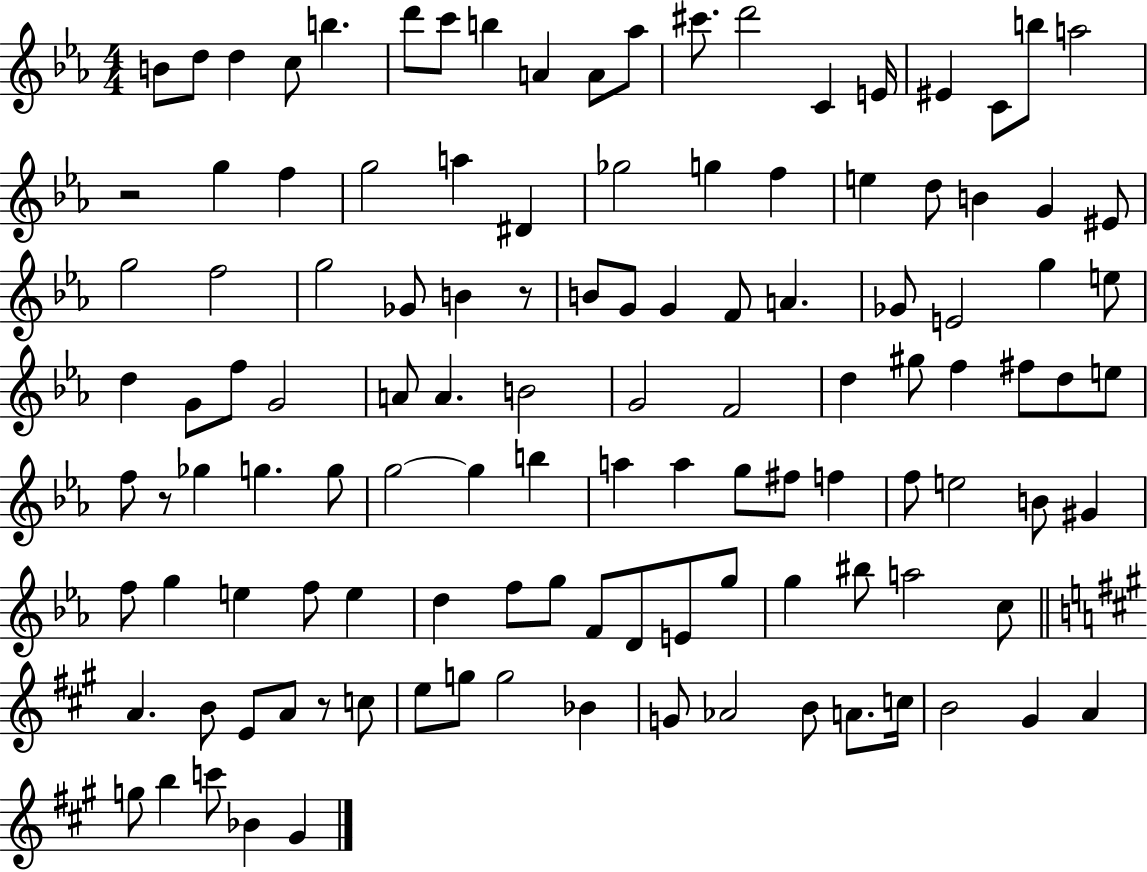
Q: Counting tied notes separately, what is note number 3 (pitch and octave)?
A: D5